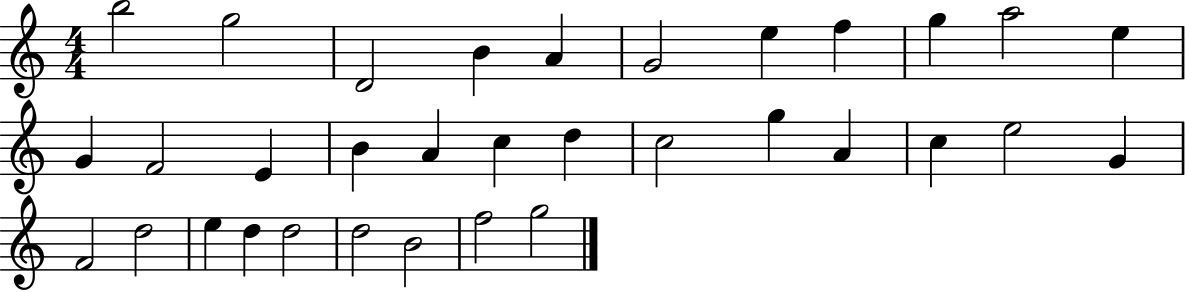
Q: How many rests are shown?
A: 0